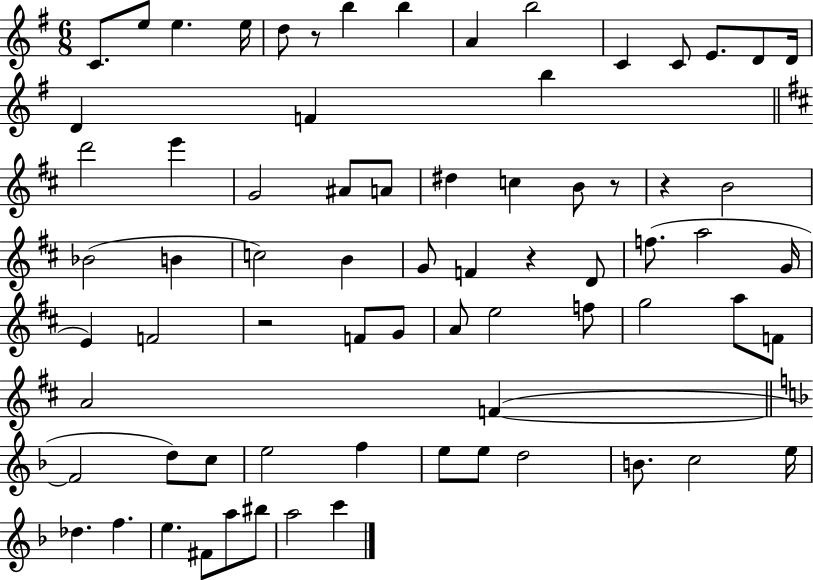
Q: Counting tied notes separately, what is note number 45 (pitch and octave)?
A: A5